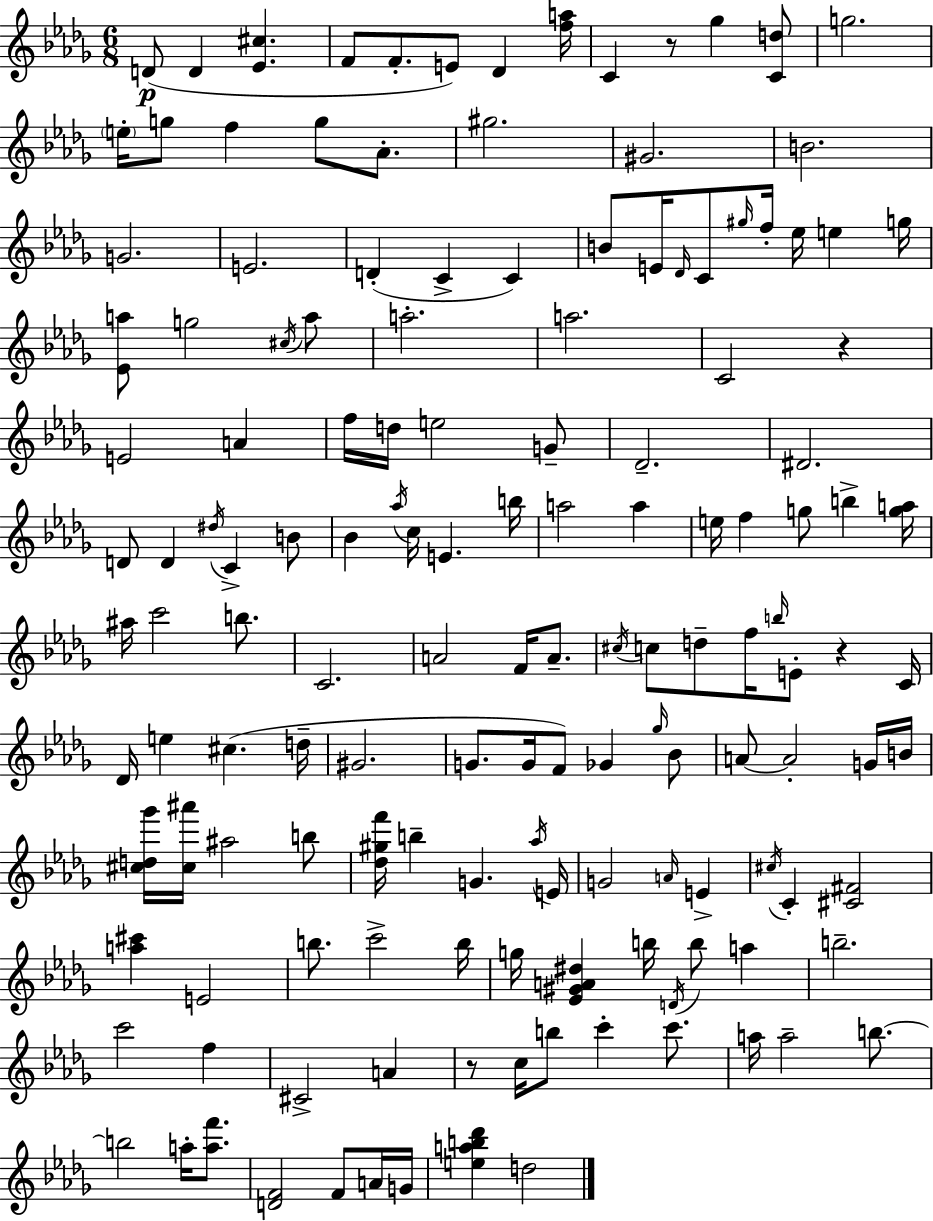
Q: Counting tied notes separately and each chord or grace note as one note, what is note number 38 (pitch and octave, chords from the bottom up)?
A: A5